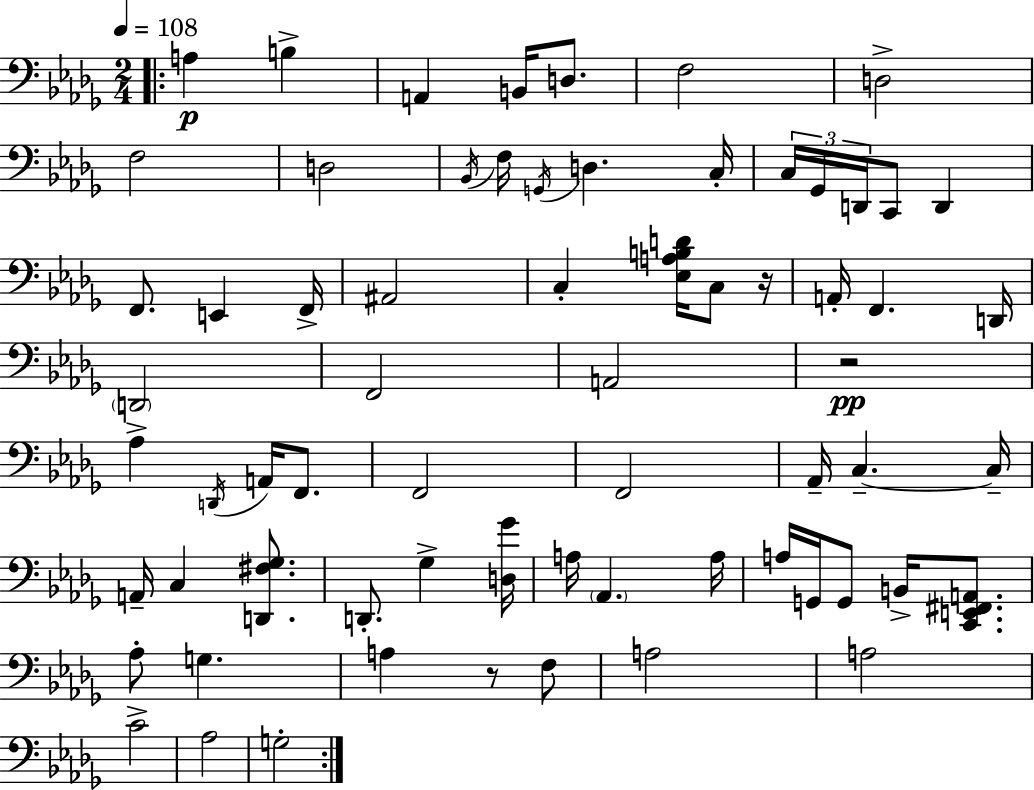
A3/q B3/q A2/q B2/s D3/e. F3/h D3/h F3/h D3/h {Bb2/s} F3/s {G2/s} D3/q. C3/s 3(C3/s Gb2/s D2/s) C2/e D2/q F2/e. E2/q F2/s A#2/h C3/q [Eb3,A3,B3,D4]/s C3/e R/s A2/s F2/q. D2/s D2/h F2/h A2/h R/h Ab3/q {D2/s} A2/s F2/e. F2/h F2/h Ab2/s C3/q. C3/s A2/s C3/q [D2,F#3,Gb3]/e. D2/e. Gb3/q [D3,Gb4]/s A3/s Ab2/q. A3/s A3/s G2/s G2/e B2/s [C2,E2,F#2,A2]/e. Ab3/e G3/q. A3/q R/e F3/e A3/h A3/h C4/h Ab3/h G3/h